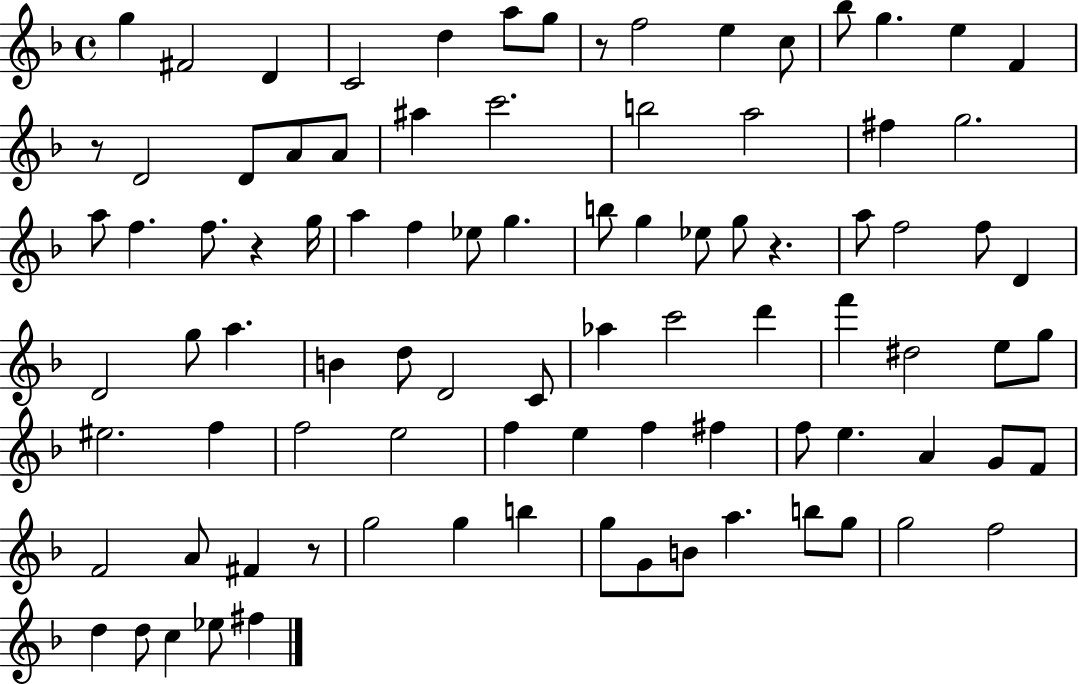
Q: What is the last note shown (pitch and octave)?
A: F#5